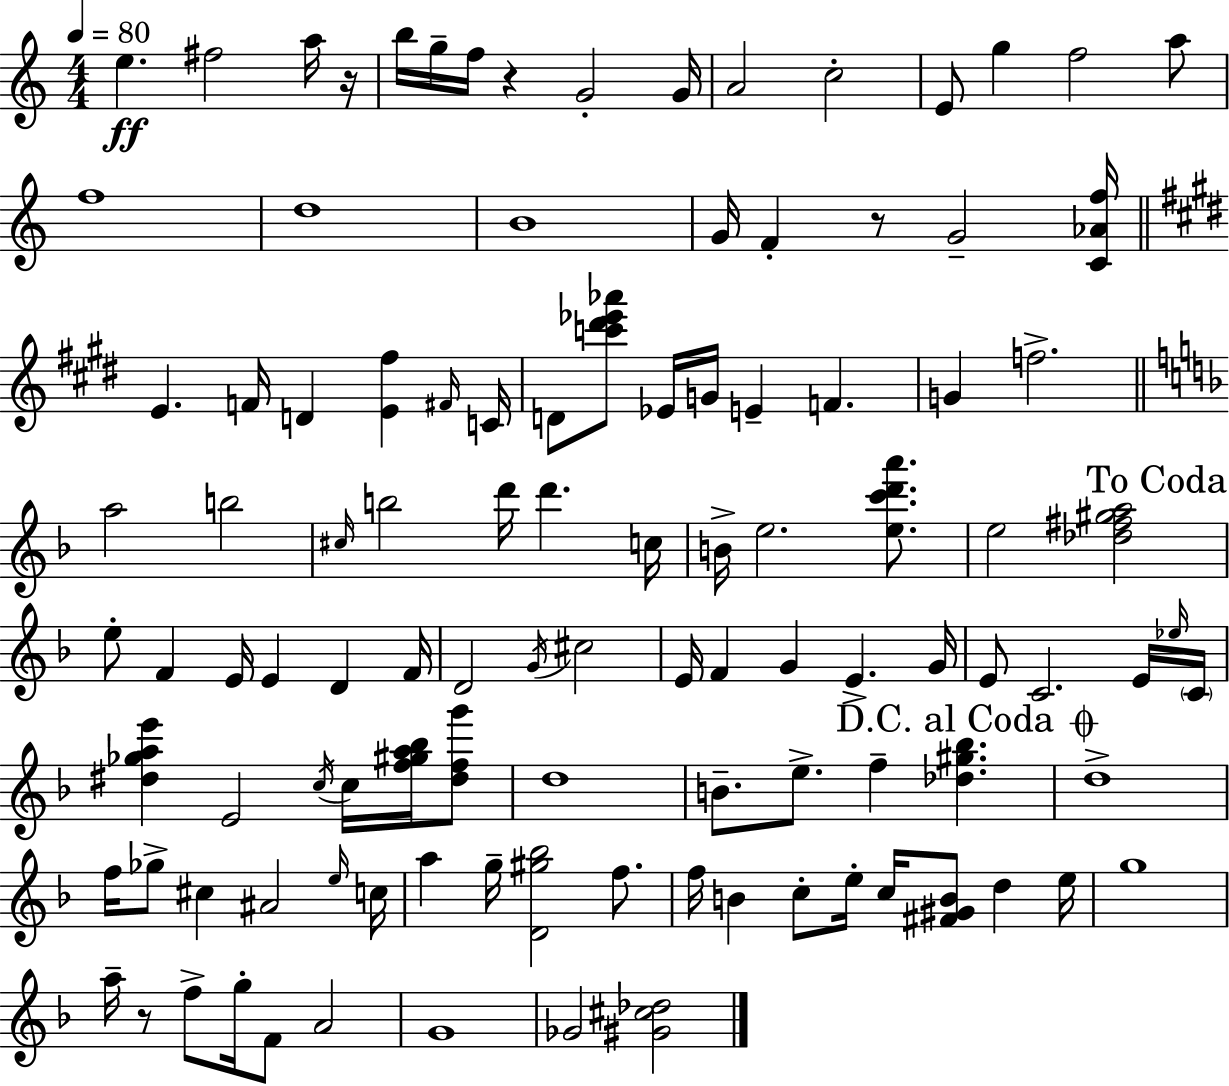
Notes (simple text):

E5/q. F#5/h A5/s R/s B5/s G5/s F5/s R/q G4/h G4/s A4/h C5/h E4/e G5/q F5/h A5/e F5/w D5/w B4/w G4/s F4/q R/e G4/h [C4,Ab4,F5]/s E4/q. F4/s D4/q [E4,F#5]/q {F#4/s} C4/s D4/e [C6,D#6,Eb6,Ab6]/e Eb4/s G4/s E4/q F4/q. G4/q F5/h. A5/h B5/h {C#5/s} B5/h D6/s D6/q. C5/s B4/s E5/h. [E5,C6,D6,A6]/e. E5/h [Db5,F#5,G#5,A5]/h E5/e F4/q E4/s E4/q D4/q F4/s D4/h {G4/s} C#5/h E4/s F4/q G4/q E4/q. G4/s E4/e C4/h. E4/s {Eb5/s} C4/s [D#5,Gb5,A5,E6]/q E4/h {C5/s} C5/s [F5,G#5,A5,Bb5]/s [D#5,F5,G6]/e D5/w B4/e. E5/e. F5/q [Db5,G#5,Bb5]/q. D5/w F5/s Gb5/e C#5/q A#4/h {E5/s} C5/s A5/q G5/s [D4,G#5,Bb5]/h F5/e. F5/s B4/q C5/e E5/s C5/s [F#4,G#4,B4]/e D5/q E5/s G5/w A5/s R/e F5/e G5/s F4/e A4/h G4/w Gb4/h [G#4,C#5,Db5]/h